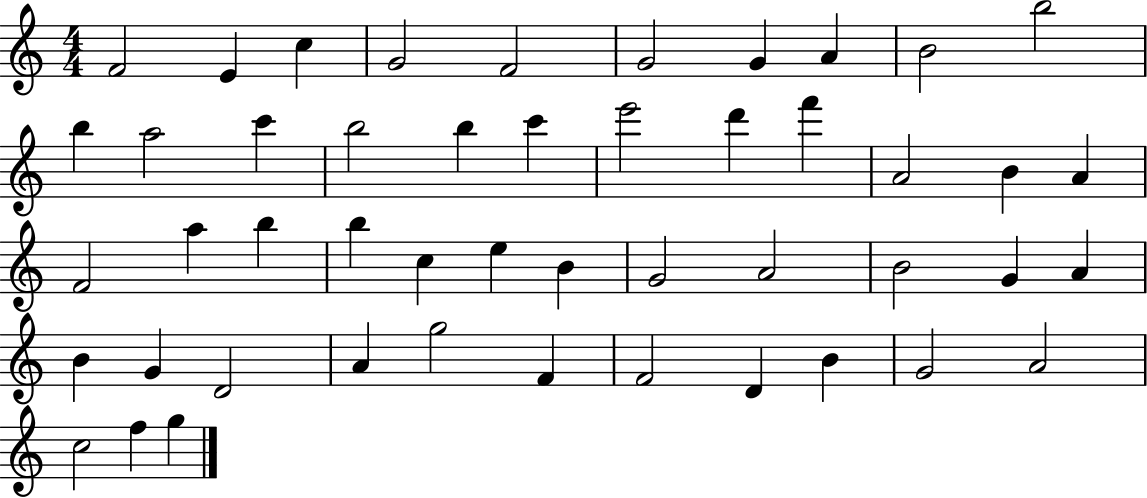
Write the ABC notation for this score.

X:1
T:
M:4/4
L:1/8
K:C
F4 E2 c2 | G4 F4 | G4 G2 A2 | B4 b4 |
b2 a4 c'2 | b4 b2 c'2 | e'4 d'2 f'2 | A4 B2 A2 |
F4 a2 b2 | b2 c2 e2 B2 | G4 A4 | B4 G2 A2 |
B2 G2 D4 | A2 g4 F2 | F4 D2 B2 | G4 A4 |
c4 f2 g2 |]